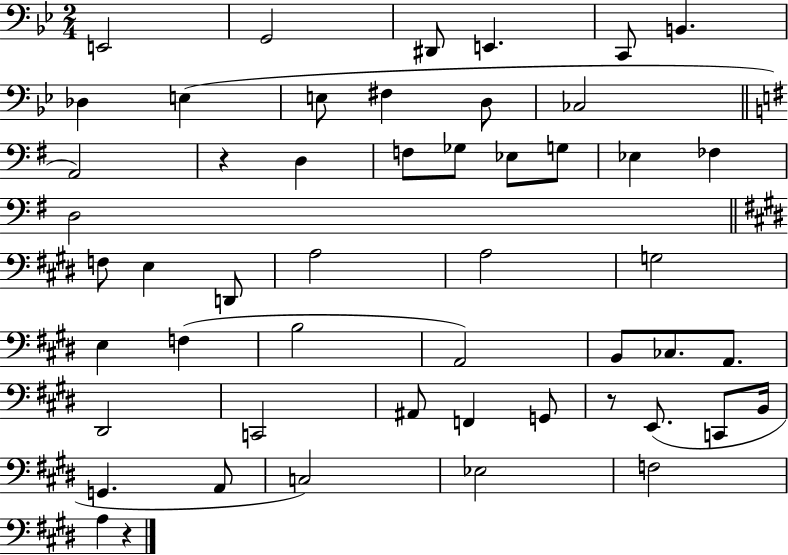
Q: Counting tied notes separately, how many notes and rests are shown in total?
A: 51